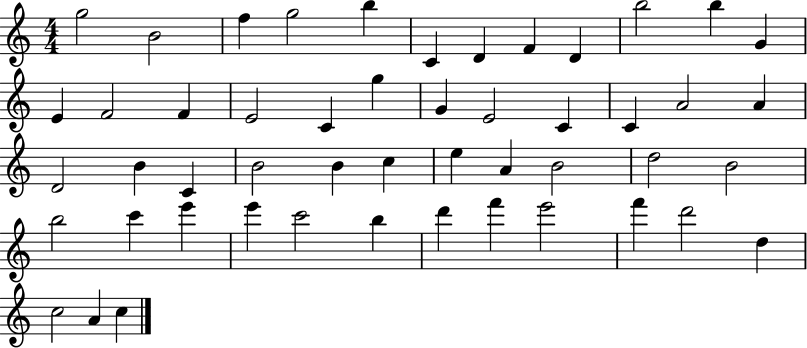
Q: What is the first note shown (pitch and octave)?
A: G5